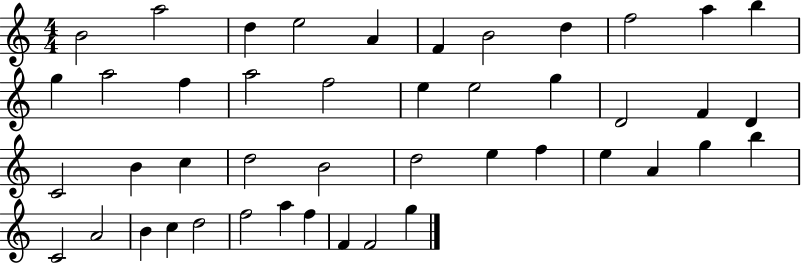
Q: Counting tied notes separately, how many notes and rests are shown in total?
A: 45